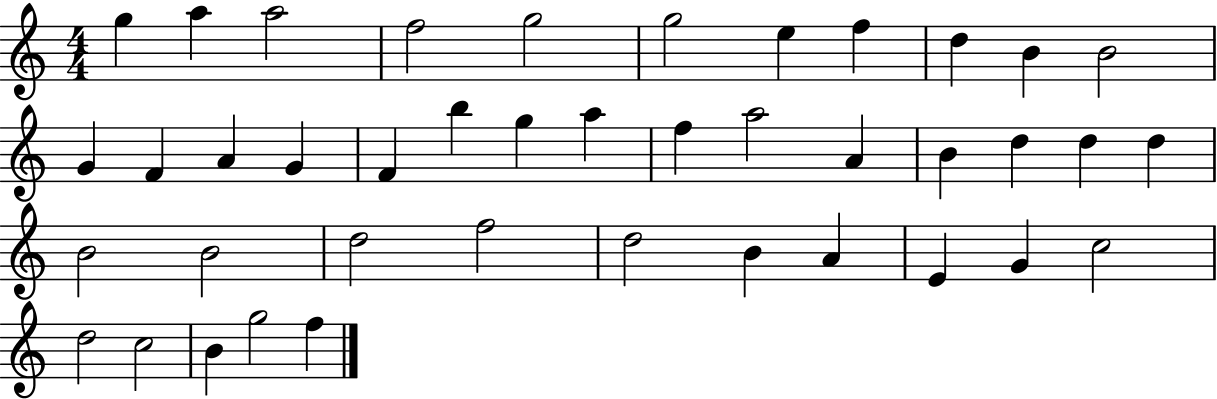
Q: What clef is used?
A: treble